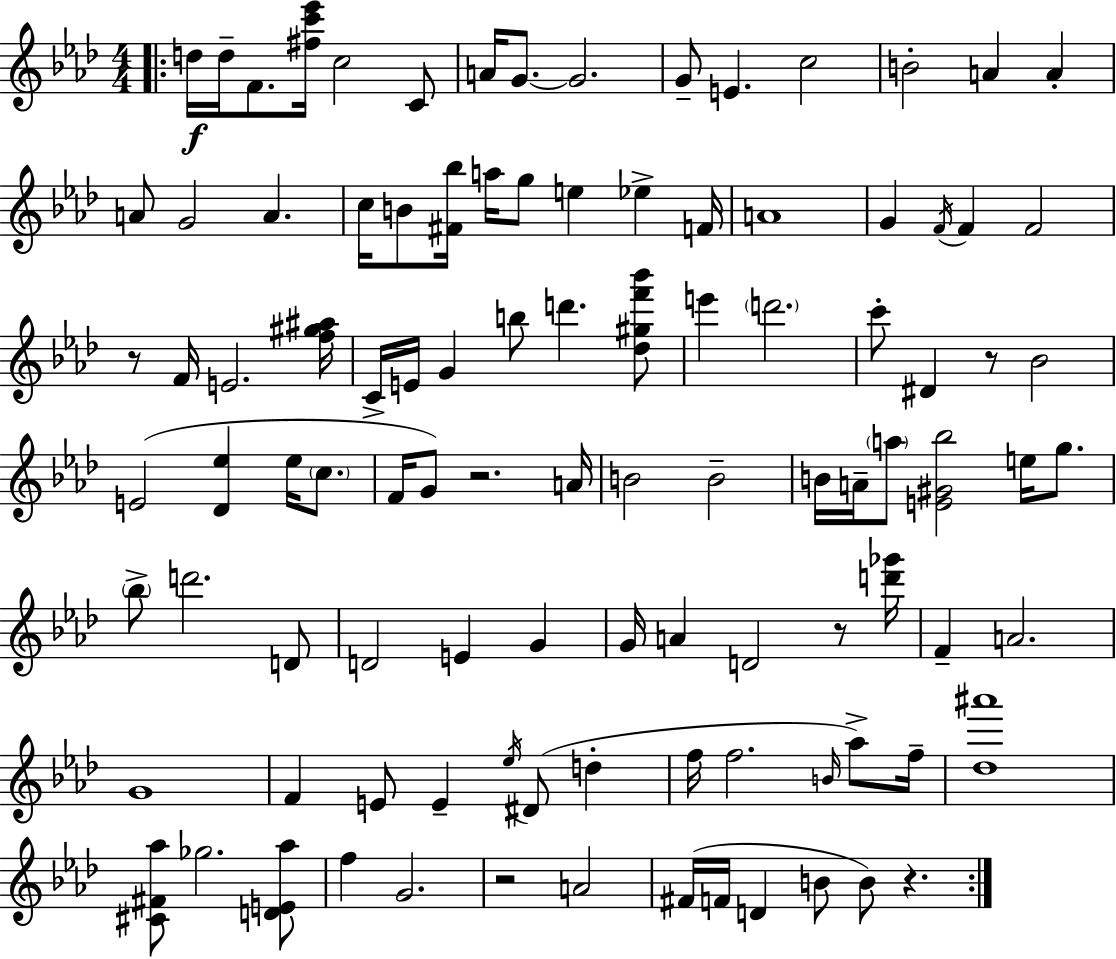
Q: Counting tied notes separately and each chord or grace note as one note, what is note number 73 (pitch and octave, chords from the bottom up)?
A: G4